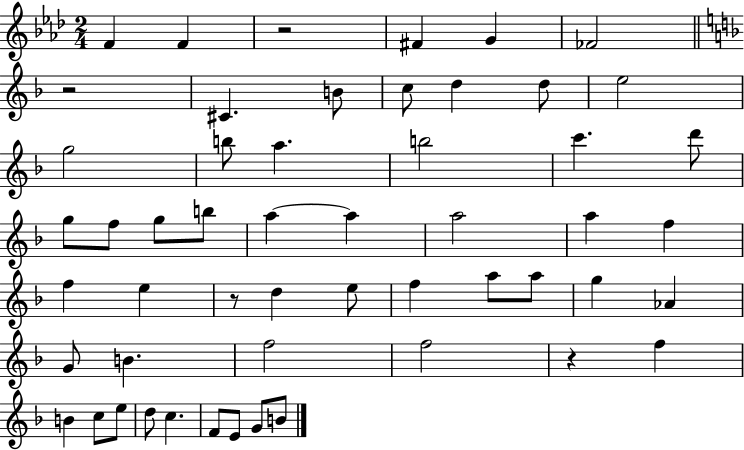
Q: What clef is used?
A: treble